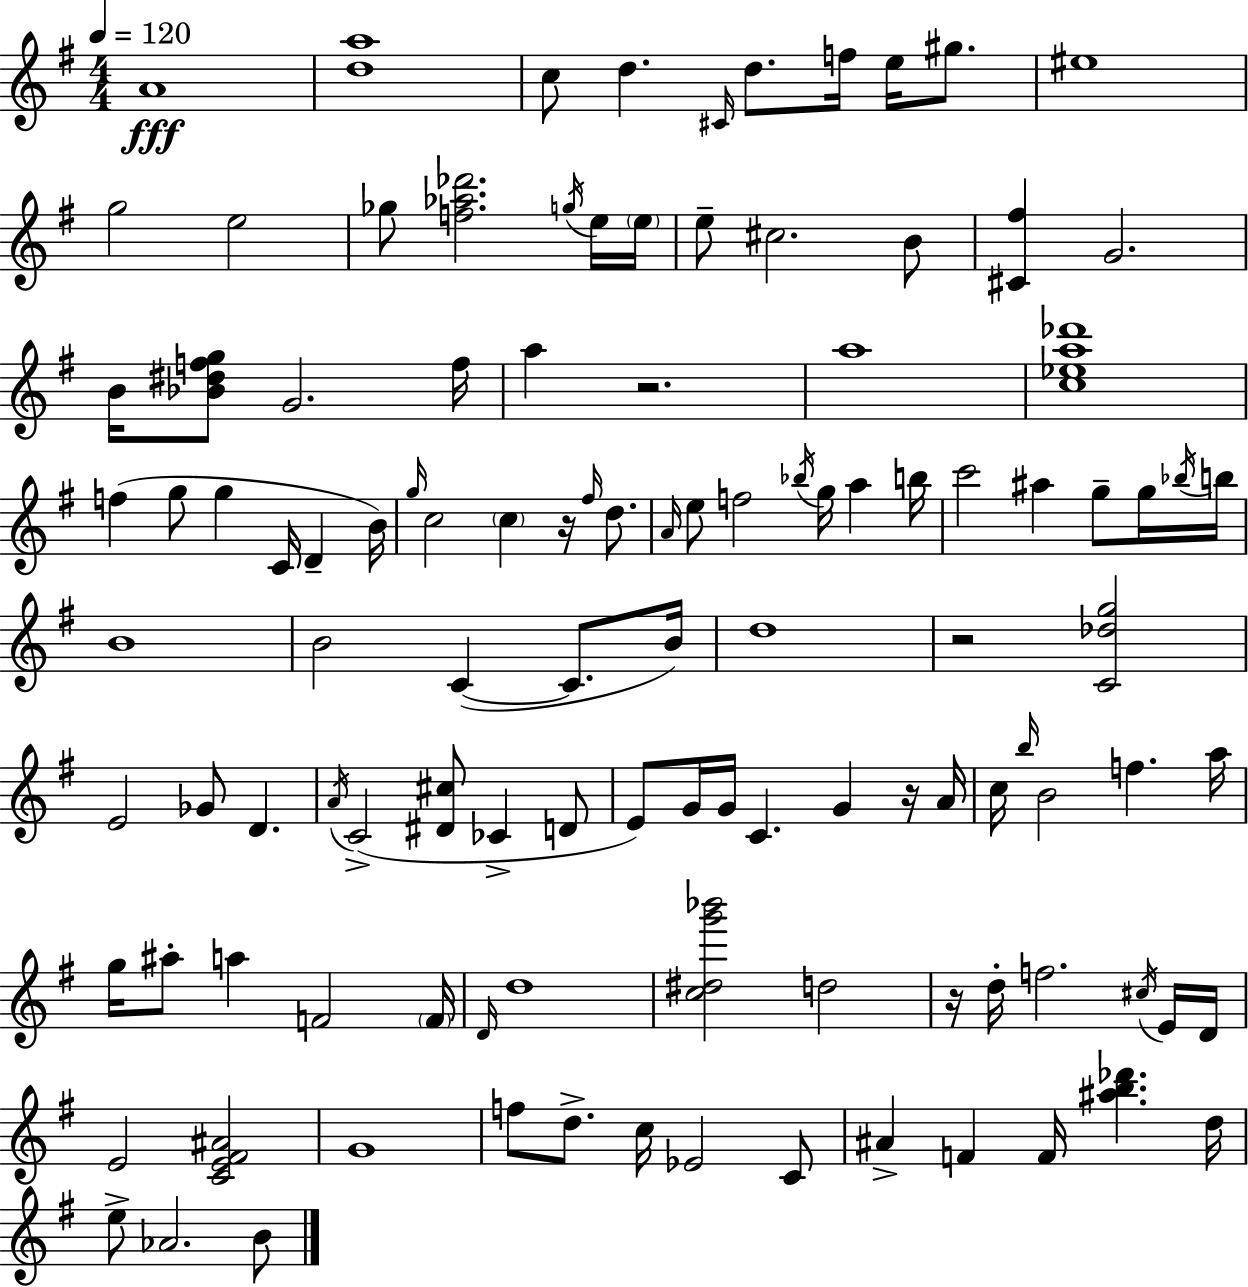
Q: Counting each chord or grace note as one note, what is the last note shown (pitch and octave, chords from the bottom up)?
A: B4